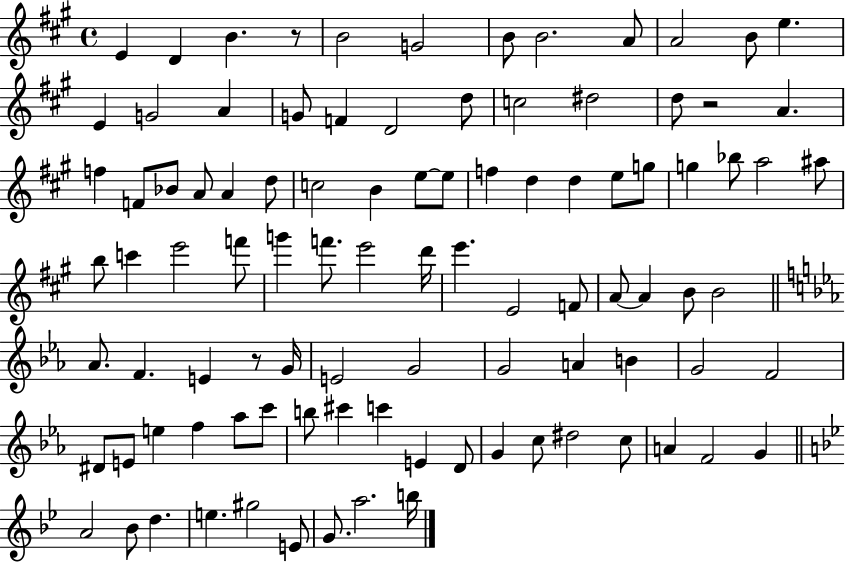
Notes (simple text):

E4/q D4/q B4/q. R/e B4/h G4/h B4/e B4/h. A4/e A4/h B4/e E5/q. E4/q G4/h A4/q G4/e F4/q D4/h D5/e C5/h D#5/h D5/e R/h A4/q. F5/q F4/e Bb4/e A4/e A4/q D5/e C5/h B4/q E5/e E5/e F5/q D5/q D5/q E5/e G5/e G5/q Bb5/e A5/h A#5/e B5/e C6/q E6/h F6/e G6/q F6/e. E6/h D6/s E6/q. E4/h F4/e A4/e A4/q B4/e B4/h Ab4/e. F4/q. E4/q R/e G4/s E4/h G4/h G4/h A4/q B4/q G4/h F4/h D#4/e E4/e E5/q F5/q Ab5/e C6/e B5/e C#6/q C6/q E4/q D4/e G4/q C5/e D#5/h C5/e A4/q F4/h G4/q A4/h Bb4/e D5/q. E5/q. G#5/h E4/e G4/e. A5/h. B5/s